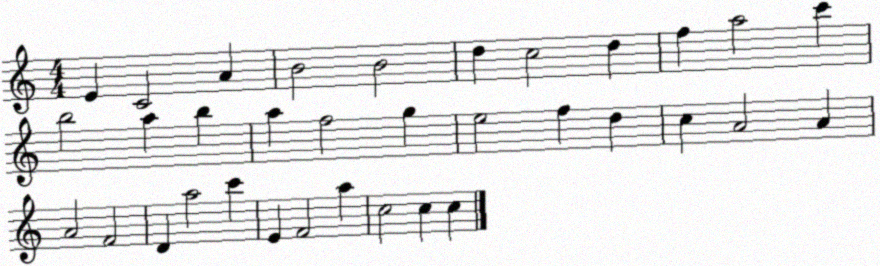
X:1
T:
M:4/4
L:1/8
K:C
E2 C4 A2 | B4 B4 | d2 c4 d2 | f2 a4 c'2 |
b4 a2 b2 | a2 f4 g2 | e4 f2 d2 | c2 A4 A2 |
A4 F4 | D2 a4 c'2 | E2 F4 a2 | c4 c2 c2 |]